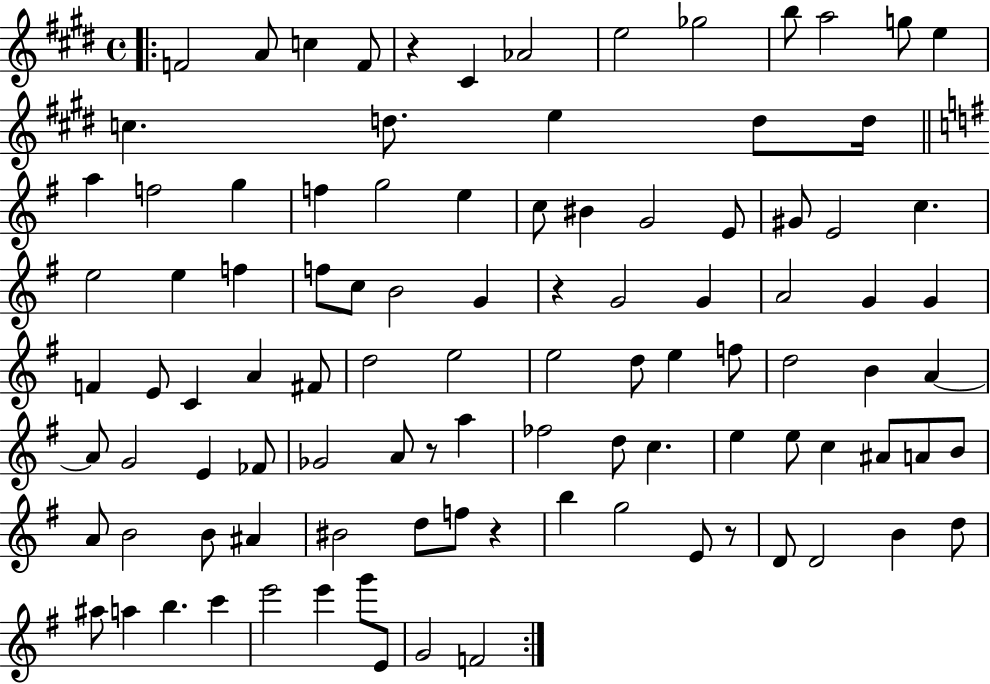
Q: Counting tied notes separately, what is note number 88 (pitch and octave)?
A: A5